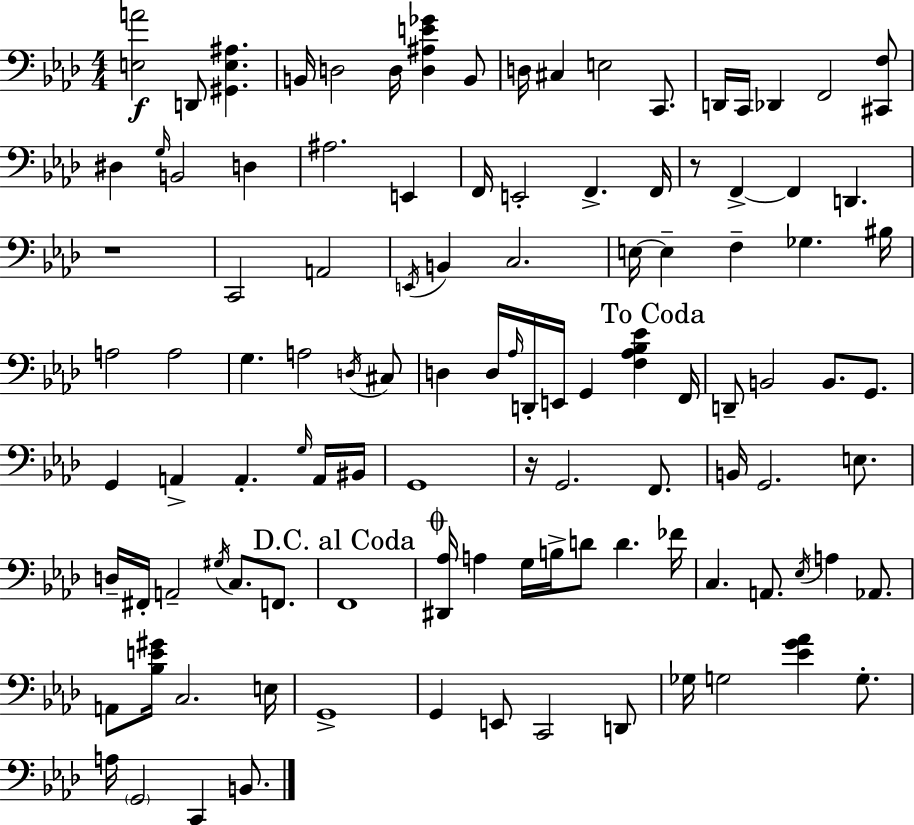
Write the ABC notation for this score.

X:1
T:
M:4/4
L:1/8
K:Fm clef=bass
!f![=E,=A]4 =D,, [^G,,=E,^A,]3 | =B,,/2 =D,4 =D,/2 [=D,^A,=E_G]2 =B,, | =D,/2 ^C,2 =E,4 =C,,3/2 | =D,,/2 C,,/2 _D,,2 F,,4 [^C,,F,] |
^D,2 {G,/2} =B,,4 =D,2 | ^A,6 =E,,2 | F,,/2 .=E,,4 !accent!F,,3 F,,/2 | z !accent!F,,2- F,,2 =D,,3 |
z8 | C,,4 =A,,4 | {/=E,,/2} =B,,2 C,6 | =E,/2- !tenuto!=E,2 !tenuto!F,2 _G,3 ^B,/2 |
=A,4 =A,4 | G,3 =A,4 {/=D,/2} ^C, | =D,2 =D,/2 {A,/2} .=D,,/2 =E,,/2 G,,2 [F,A,B,_E]2 F,,/2 "^To Coda"| !tenuto!=D,, =B,,4 =B,,3/2 G,,3/2 |
G,,2 !accent!=A,,2 .=A,,3 {G,/2} =A,,/2 ^B,,/2 | G,,8 | z/2 G,,6 F,,3/2 | =B,,/2 G,,6 =E,3/2 |
!tenuto!=D,/2 .^F,,/2 !tenuto!=A,,4 {/^G,/2} C,3/2 =F,,3/2 | F,,8 "^D.C. al Coda"| !coda![^D,,A,]/2 =A,2 G,/2 !accent!=B,/2 =D =D3 _F/2 | C,3 =A,,3/2 {/E,/2} =A,2 _A,,3/2 |
=A,, [B,=E^G]/2 C,6 =E,/2 | !accent!G,,8 | G,,2 =E,, C,,4 =D,, | _G,/2 =G,4 [E=GA]2 .=G,3/2 |
=A,/2 G,,4 C,,2 =B,,3/2 |]